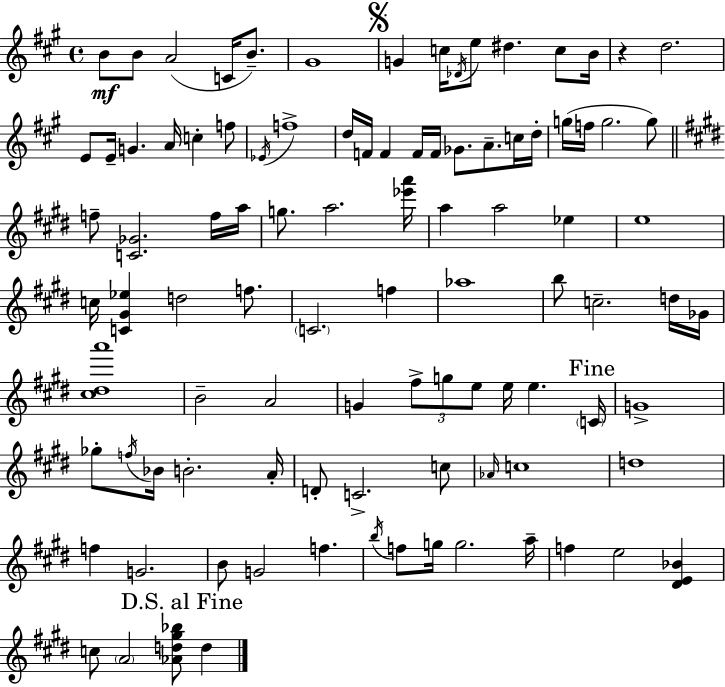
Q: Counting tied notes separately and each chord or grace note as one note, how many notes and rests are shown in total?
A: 97